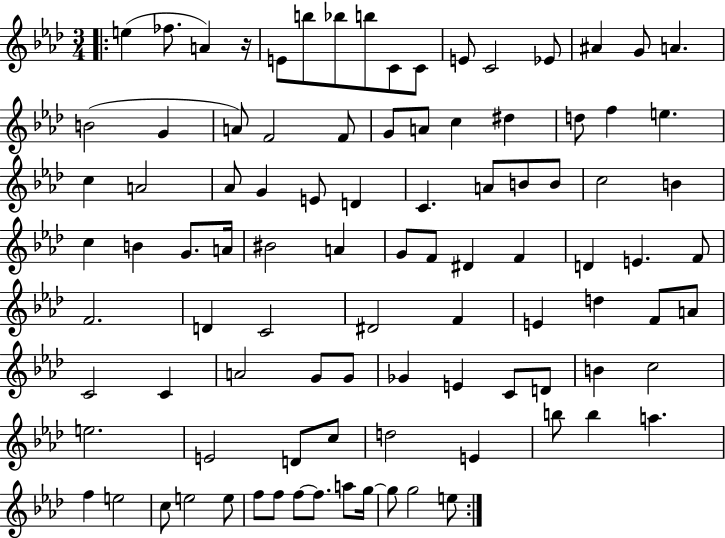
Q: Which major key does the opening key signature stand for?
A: Ab major